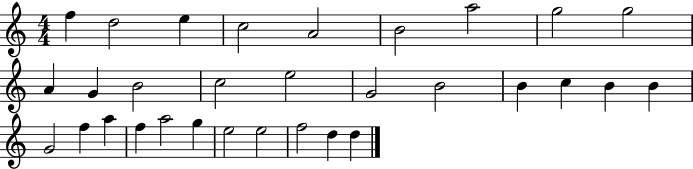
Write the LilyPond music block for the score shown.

{
  \clef treble
  \numericTimeSignature
  \time 4/4
  \key c \major
  f''4 d''2 e''4 | c''2 a'2 | b'2 a''2 | g''2 g''2 | \break a'4 g'4 b'2 | c''2 e''2 | g'2 b'2 | b'4 c''4 b'4 b'4 | \break g'2 f''4 a''4 | f''4 a''2 g''4 | e''2 e''2 | f''2 d''4 d''4 | \break \bar "|."
}